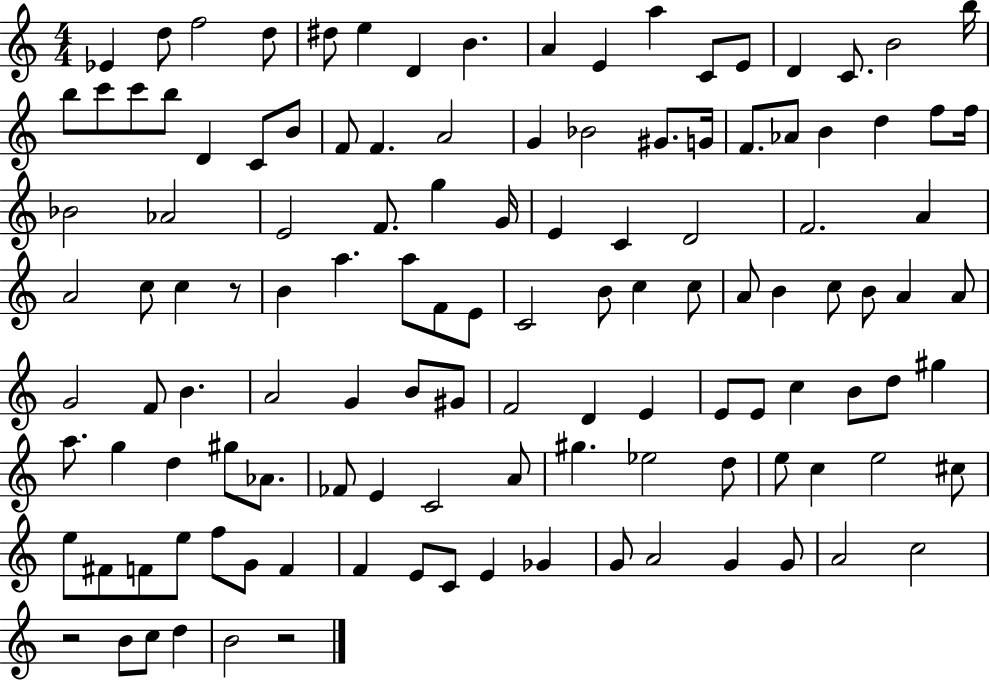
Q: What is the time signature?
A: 4/4